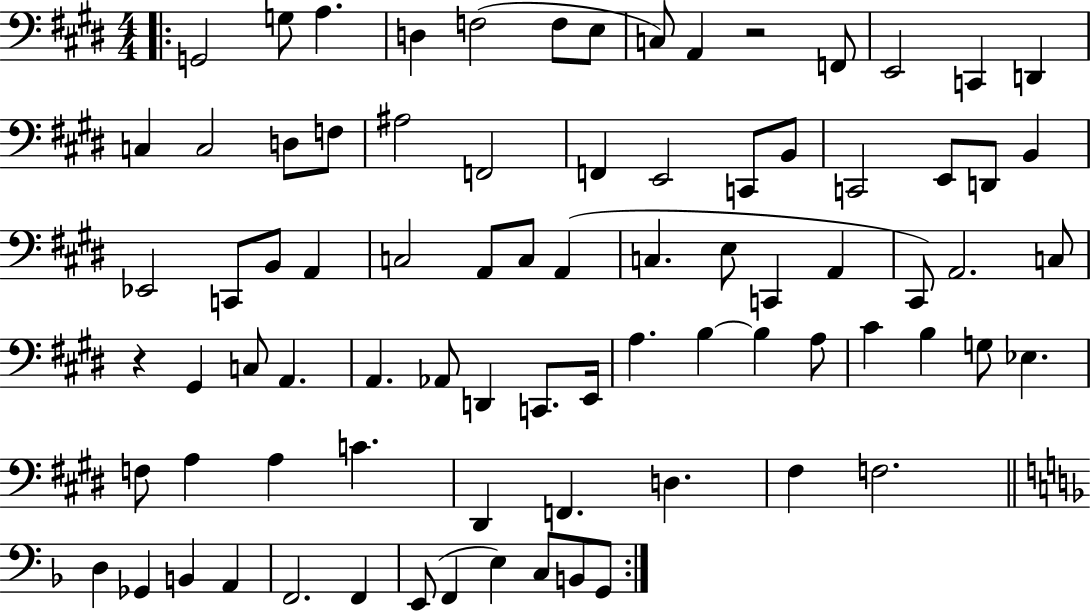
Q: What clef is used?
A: bass